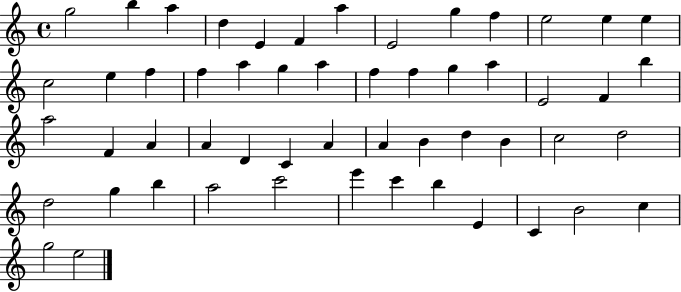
G5/h B5/q A5/q D5/q E4/q F4/q A5/q E4/h G5/q F5/q E5/h E5/q E5/q C5/h E5/q F5/q F5/q A5/q G5/q A5/q F5/q F5/q G5/q A5/q E4/h F4/q B5/q A5/h F4/q A4/q A4/q D4/q C4/q A4/q A4/q B4/q D5/q B4/q C5/h D5/h D5/h G5/q B5/q A5/h C6/h E6/q C6/q B5/q E4/q C4/q B4/h C5/q G5/h E5/h